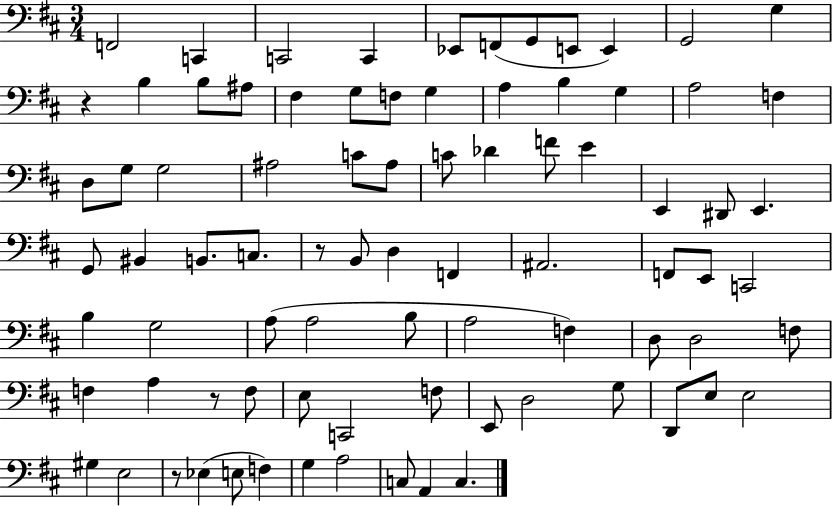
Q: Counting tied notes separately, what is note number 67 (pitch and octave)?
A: D2